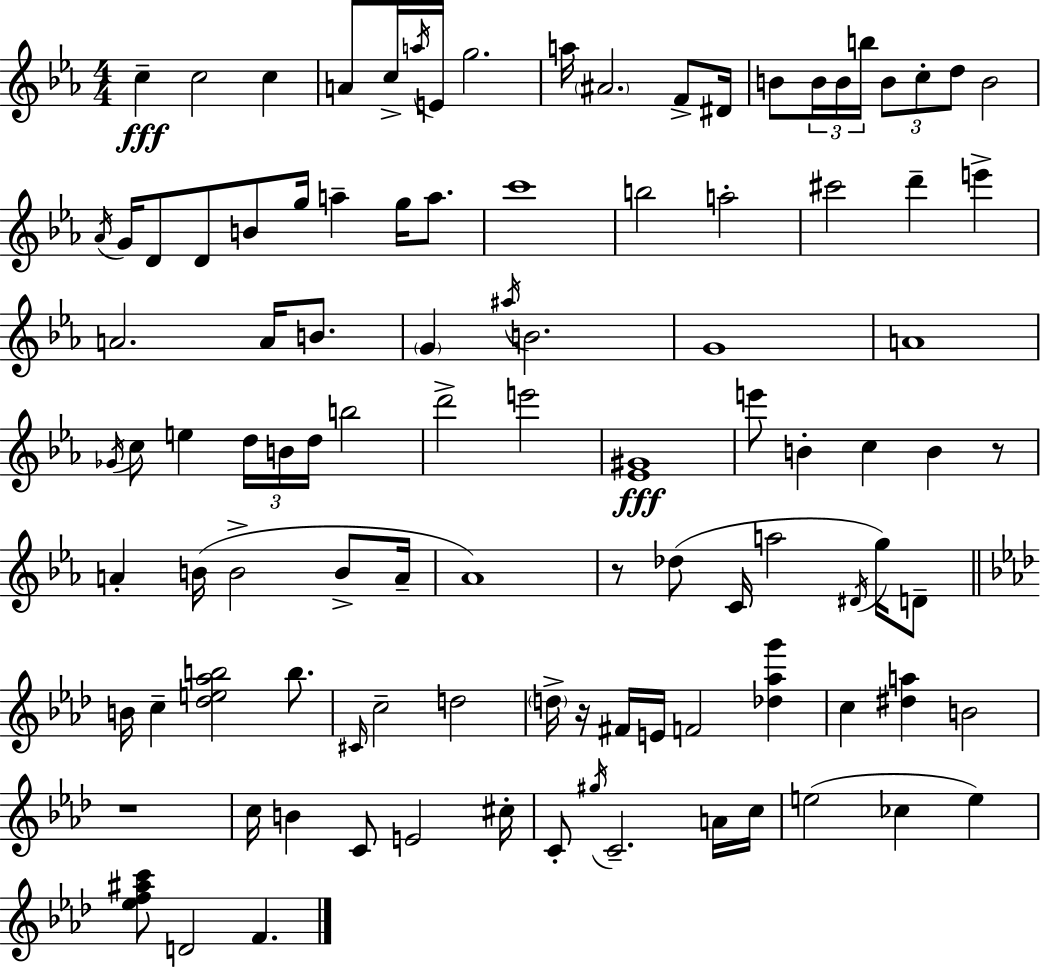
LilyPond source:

{
  \clef treble
  \numericTimeSignature
  \time 4/4
  \key c \minor
  c''4--\fff c''2 c''4 | a'8 c''16-> \acciaccatura { a''16 } e'16 g''2. | a''16 \parenthesize ais'2. f'8-> dis'16 | b'8 \tuplet 3/2 { b'16 b'16 b''16 } \tuplet 3/2 { b'8 c''8-. d''8 } b'2 | \break \acciaccatura { aes'16 } g'16 d'8 d'8 b'8 g''16 a''4-- g''16 a''8. | c'''1 | b''2 a''2-. | cis'''2 d'''4-- e'''4-> | \break a'2. a'16 b'8. | \parenthesize g'4 \acciaccatura { ais''16 } b'2. | g'1 | a'1 | \break \acciaccatura { ges'16 } c''8 e''4 \tuplet 3/2 { d''16 b'16 d''16 } b''2 | d'''2-> e'''2 | <ees' gis'>1\fff | e'''8 b'4-. c''4 b'4 r8 | \break a'4-. b'16( b'2-> b'8-> a'16-- | aes'1) | r8 des''8( c'16 a''2 \acciaccatura { dis'16 }) g''16 d'8-- | \bar "||" \break \key aes \major b'16 c''4-- <des'' e'' aes'' b''>2 b''8. | \grace { cis'16 } c''2-- d''2 | \parenthesize d''16-> r16 fis'16 e'16 f'2 <des'' aes'' g'''>4 | c''4 <dis'' a''>4 b'2 | \break r1 | c''16 b'4 c'8 e'2 cis''16-. | c'8-. \acciaccatura { gis''16 } c'2.-- a'16 c''16 | e''2( ces''4 e''4) | \break <ees'' f'' ais'' c'''>8 d'2 f'4. | \bar "|."
}